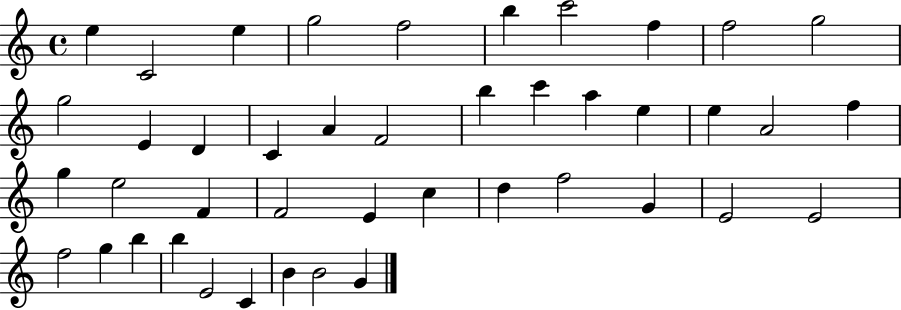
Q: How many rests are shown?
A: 0